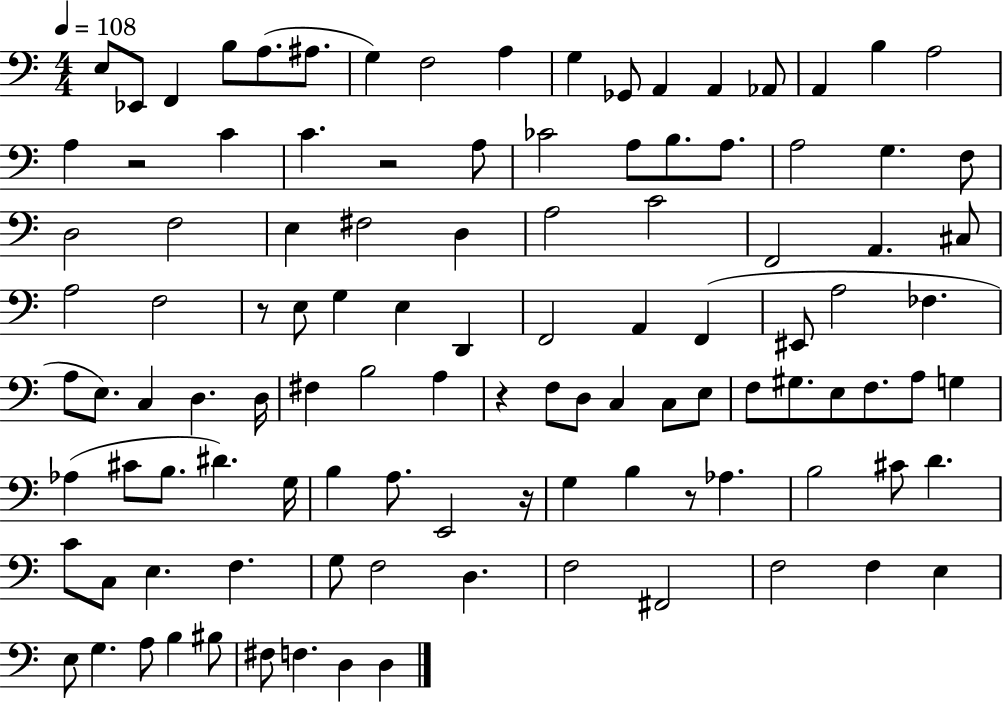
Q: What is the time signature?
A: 4/4